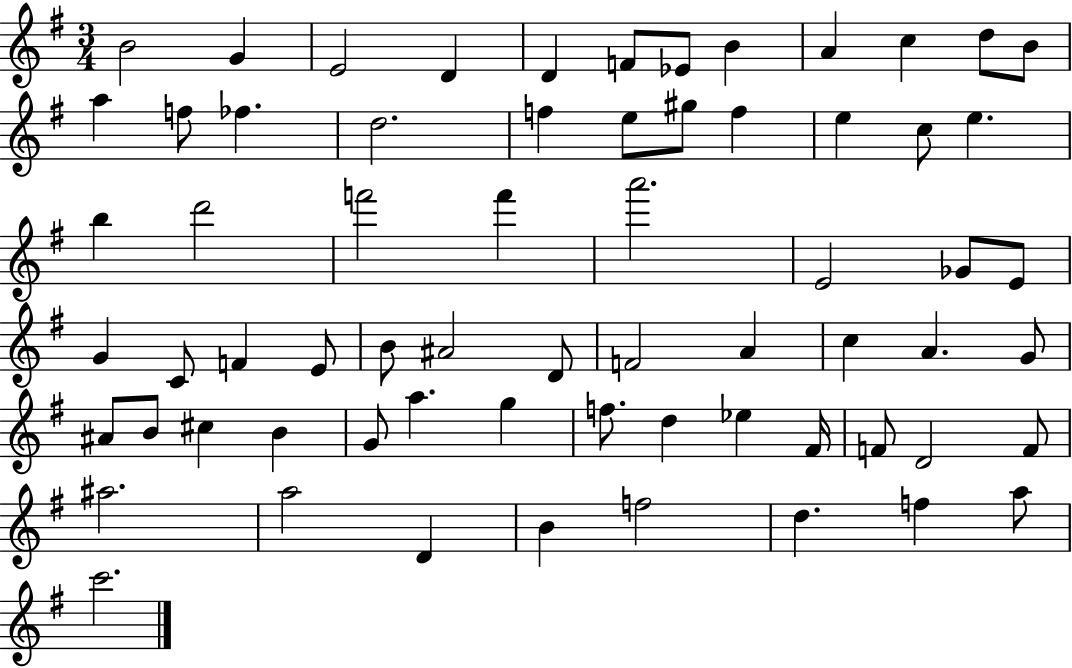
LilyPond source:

{
  \clef treble
  \numericTimeSignature
  \time 3/4
  \key g \major
  b'2 g'4 | e'2 d'4 | d'4 f'8 ees'8 b'4 | a'4 c''4 d''8 b'8 | \break a''4 f''8 fes''4. | d''2. | f''4 e''8 gis''8 f''4 | e''4 c''8 e''4. | \break b''4 d'''2 | f'''2 f'''4 | a'''2. | e'2 ges'8 e'8 | \break g'4 c'8 f'4 e'8 | b'8 ais'2 d'8 | f'2 a'4 | c''4 a'4. g'8 | \break ais'8 b'8 cis''4 b'4 | g'8 a''4. g''4 | f''8. d''4 ees''4 fis'16 | f'8 d'2 f'8 | \break ais''2. | a''2 d'4 | b'4 f''2 | d''4. f''4 a''8 | \break c'''2. | \bar "|."
}